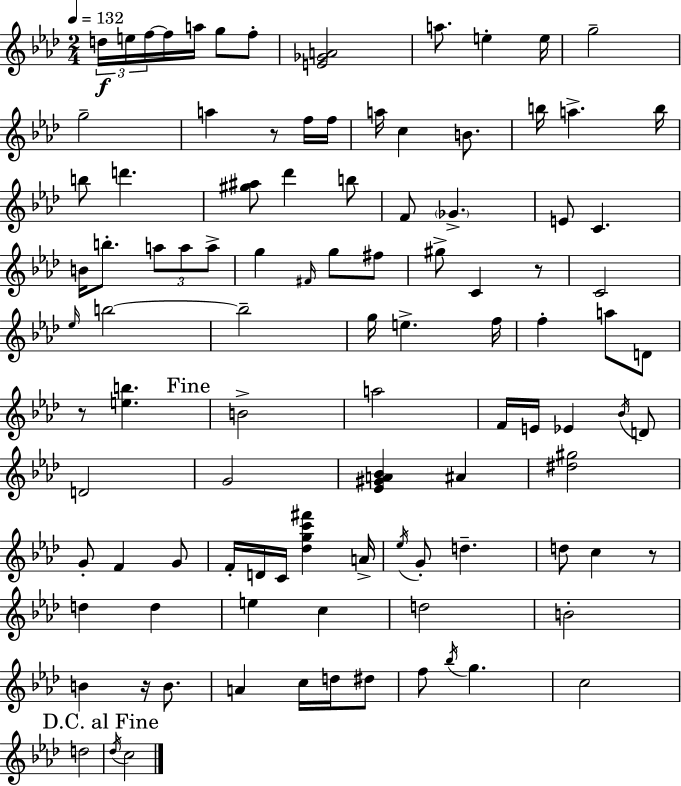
{
  \clef treble
  \numericTimeSignature
  \time 2/4
  \key aes \major
  \tempo 4 = 132
  \tuplet 3/2 { d''16\f e''16 f''16~ } f''16 a''16 g''8 f''8-. | <e' ges' a'>2 | a''8. e''4-. e''16 | g''2-- | \break g''2-- | a''4 r8 f''16 f''16 | a''16 c''4 b'8. | b''16 a''4.-> b''16 | \break b''8 d'''4. | <gis'' ais''>8 des'''4 b''8 | f'8 \parenthesize ges'4.-> | e'8 c'4. | \break b'16 b''8.-. \tuplet 3/2 { a''8 a''8 a''8-> } | g''4 \grace { fis'16 } g''8 fis''8 | gis''8-> c'4 r8 | c'2 | \break \grace { ees''16 } b''2~ | b''2-- | g''16 e''4.-> f''16 | f''4-. a''8 d'8 | \break r8 <e'' b''>4. | \once \override Score.RehearsalMark.break-visibility = #begin-of-line-invisible \once \override Score.RehearsalMark.self-alignment-X = #RIGHT \mark "Fine" b'2-> | a''2 | f'16 e'16 ees'4 \acciaccatura { bes'16 } d'8 | \break d'2 | g'2 | <ees' gis' a' bes'>4 ais'4 | <dis'' gis''>2 | \break g'8-. f'4 g'8 | f'16-. d'16 c'16 <des'' g'' c''' fis'''>4 a'16-> | \acciaccatura { ees''16 } g'8-. d''4.-- | d''8 c''4 r8 | \break d''4 d''4 | e''4 c''4 | d''2 | b'2-. | \break b'4 r16 b'8. | a'4 c''16 d''16 dis''8 | f''8 \acciaccatura { bes''16 } g''4. | c''2 | \break d''2 | \acciaccatura { des''16 } c''2 | \once \override Score.RehearsalMark.break-visibility = #begin-of-line-invisible \once \override Score.RehearsalMark.self-alignment-X = #RIGHT \mark "D.C. al Fine" \bar "|."
}